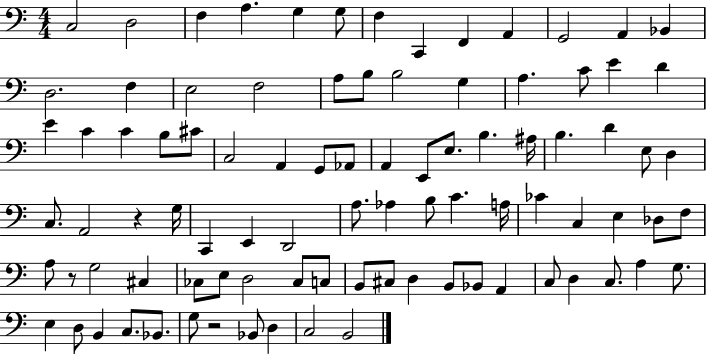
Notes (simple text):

C3/h D3/h F3/q A3/q. G3/q G3/e F3/q C2/q F2/q A2/q G2/h A2/q Bb2/q D3/h. F3/q E3/h F3/h A3/e B3/e B3/h G3/q A3/q. C4/e E4/q D4/q E4/q C4/q C4/q B3/e C#4/e C3/h A2/q G2/e Ab2/e A2/q E2/e E3/e. B3/q. A#3/s B3/q. D4/q E3/e D3/q C3/e. A2/h R/q G3/s C2/q E2/q D2/h A3/e. Ab3/q B3/e C4/q. A3/s Cb4/q C3/q E3/q Db3/e F3/e A3/e R/e G3/h C#3/q Cb3/e E3/e D3/h Cb3/e C3/e B2/e C#3/e D3/q B2/e Bb2/e A2/q C3/e D3/q C3/e. A3/q G3/e. E3/q D3/e B2/q C3/e. Bb2/e. G3/e R/h Bb2/e D3/q C3/h B2/h